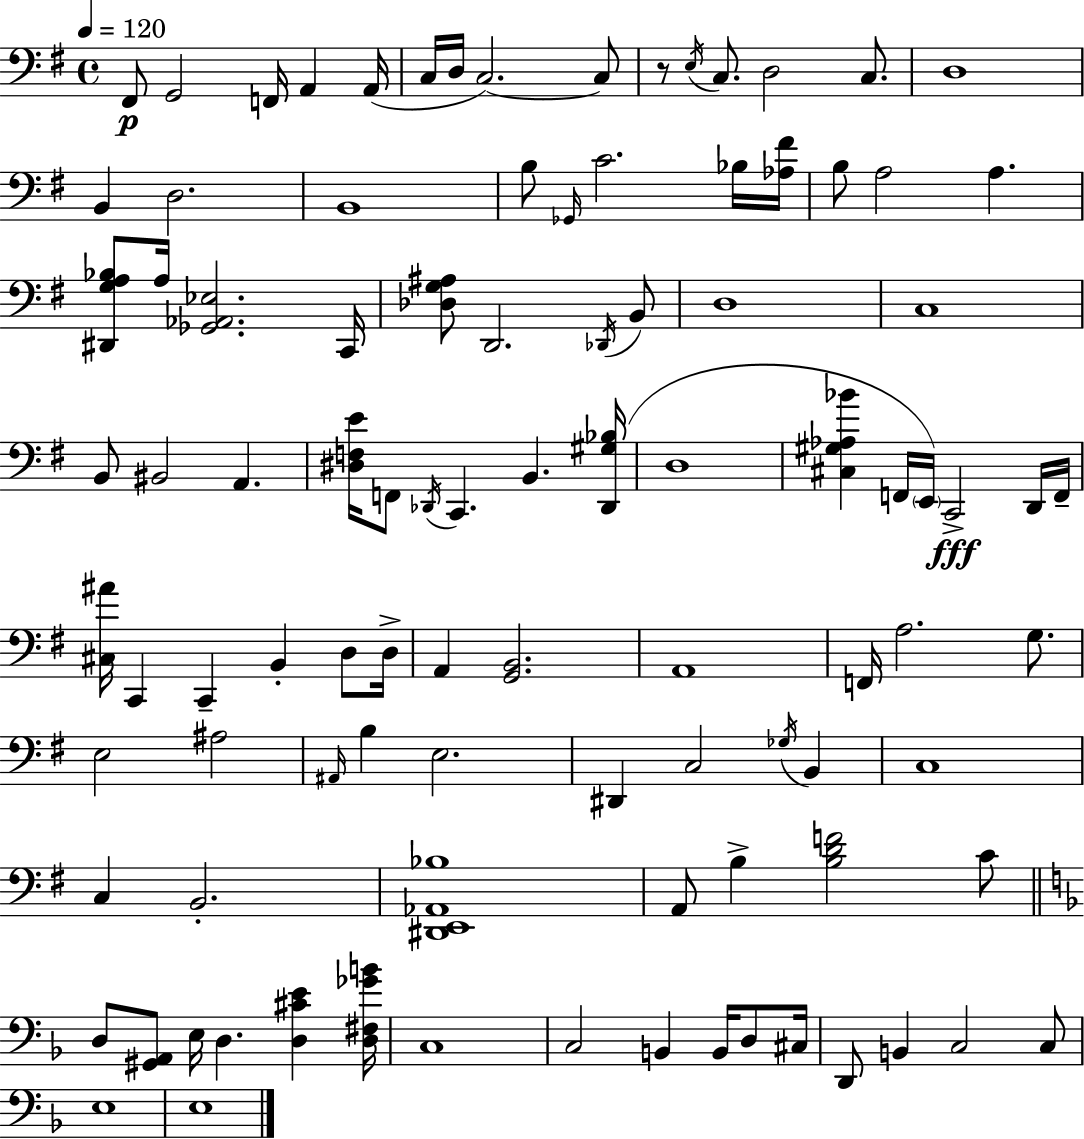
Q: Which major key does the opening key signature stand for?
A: G major